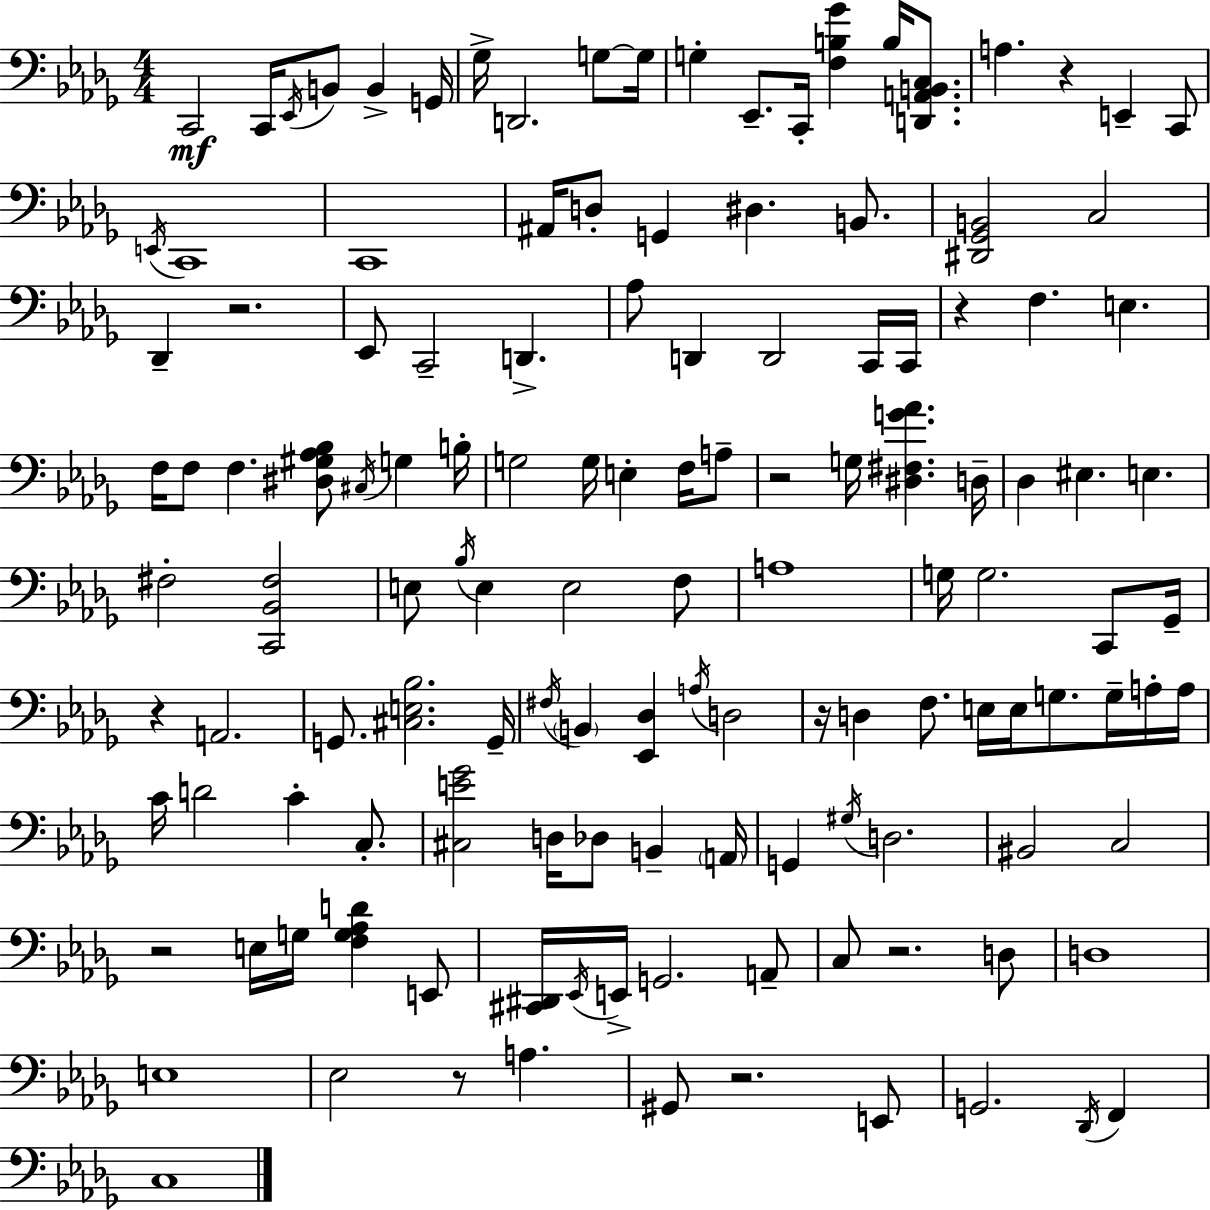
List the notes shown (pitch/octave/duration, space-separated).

C2/h C2/s {Eb2/s} B2/e B2/q G2/s Gb3/s D2/h. G3/e G3/s G3/q Eb2/e. C2/s [F3,B3,Gb4]/q B3/s [D2,A2,B2,C3]/e. A3/q. R/q E2/q C2/e {E2/s} C2/w C2/w A#2/s D3/e G2/q D#3/q. B2/e. [D#2,Gb2,B2]/h C3/h Db2/q R/h. Eb2/e C2/h D2/q. Ab3/e D2/q D2/h C2/s C2/s R/q F3/q. E3/q. F3/s F3/e F3/q. [D#3,G#3,Ab3,Bb3]/e {C#3/s} G3/q B3/s G3/h G3/s E3/q F3/s A3/e R/h G3/s [D#3,F#3,G4,Ab4]/q. D3/s Db3/q E#3/q. E3/q. F#3/h [C2,Bb2,F#3]/h E3/e {Bb3/s} E3/q E3/h F3/e A3/w G3/s G3/h. C2/e Gb2/s R/q A2/h. G2/e. [C#3,E3,Bb3]/h. G2/s {F#3/s} B2/q [Eb2,Db3]/q {A3/s} D3/h R/s D3/q F3/e. E3/s E3/s G3/e. G3/s A3/s A3/s C4/s D4/h C4/q C3/e. [C#3,E4,Gb4]/h D3/s Db3/e B2/q A2/s G2/q {G#3/s} D3/h. B#2/h C3/h R/h E3/s G3/s [F3,G3,Ab3,D4]/q E2/e [C#2,D#2]/s {Eb2/s} E2/s G2/h. A2/e C3/e R/h. D3/e D3/w E3/w Eb3/h R/e A3/q. G#2/e R/h. E2/e G2/h. {Db2/s} F2/q C3/w